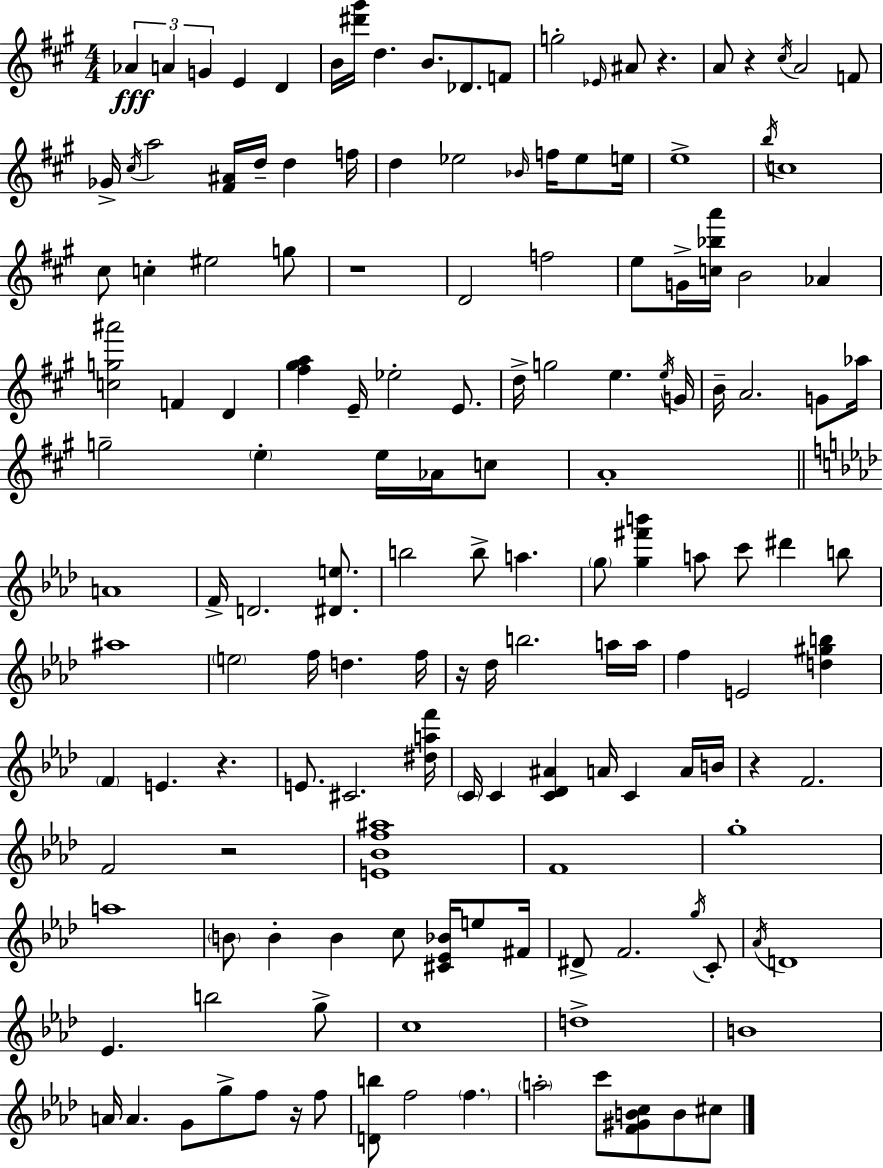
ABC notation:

X:1
T:
M:4/4
L:1/8
K:A
(3!fff!_A2 =A2 =G2 E2 D2 | B/2 [^d'g']/2 =d3 B3/2 _D3/2 =F | .=g4 {_E/2} ^A z3 | A z2 {/c/2} A4 =F |
!accent!_G/2 {/c/2} a4 [F^A]/2 !tenuto!d/2 d2 =f/2 | d2 _e4 {_B/2} =f/2 _e =e/2 | !accent!e8 | {/b/2} =c8 |
c .=c2 ^e4 =g | z8 | D4 =f4 | e !accent!=G/2 [=c_ba']/2 =B4 _A2 |
[=c=g^a']4 =F2 D2 | [fga]2 !tenuto!E/2 ._e4 =E3/2 | !accent!d/2 =g4 e3 {/e/2} =G/2 | !tenuto!B/2 A6 =G _a/2 |
!tenuto!=g4 .e2 e/2 _A/2 =c | .A8 ||
K:Ab
=A8 | !accent!F/2 =D6 [^D=e]3/2 | =b4 !accent!=b =a3 | g [g^f'=b']2 =a c' ^d'2 =b |
^a8 | =e4 f/2 =d3 f/2 | z/2 d/2 =b6 =a/2 =a/2 | f2 =E4 [=d^g=b]2 |
F2 =E3 z3 | =E3/2 ^C6 [^d=af']/2 | C/2 C2 [CD^A]2 =A/2 C2 =A/2 =B/2 | z2 F6 |
F4 z4 | [=EBf^a]8 | F8 | .g8 |
=a8 | =B .=B2 =B2 c [^CE_B]/2 =e ^F/2 | !accent!^D F6 {/g/2} .C | {/A/2} =D8 |
E3 =b4 !accent!g | c8 | !accent!=d8 | =B8 |
=A/2 =A3 G !accent!g f z/2 f | [=D=b] f4 f3 | .=a4 c' [F^G=Bc] =B ^c |]